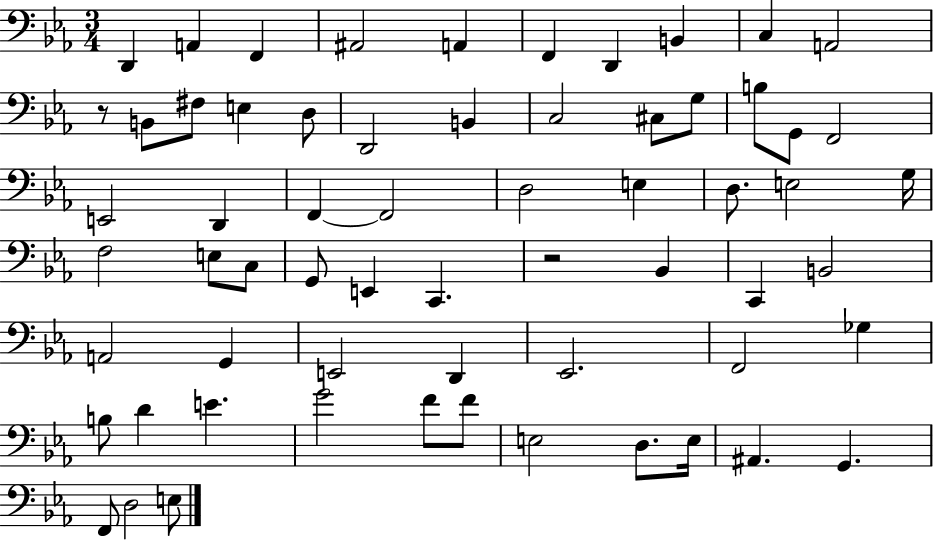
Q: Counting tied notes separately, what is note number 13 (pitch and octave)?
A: E3